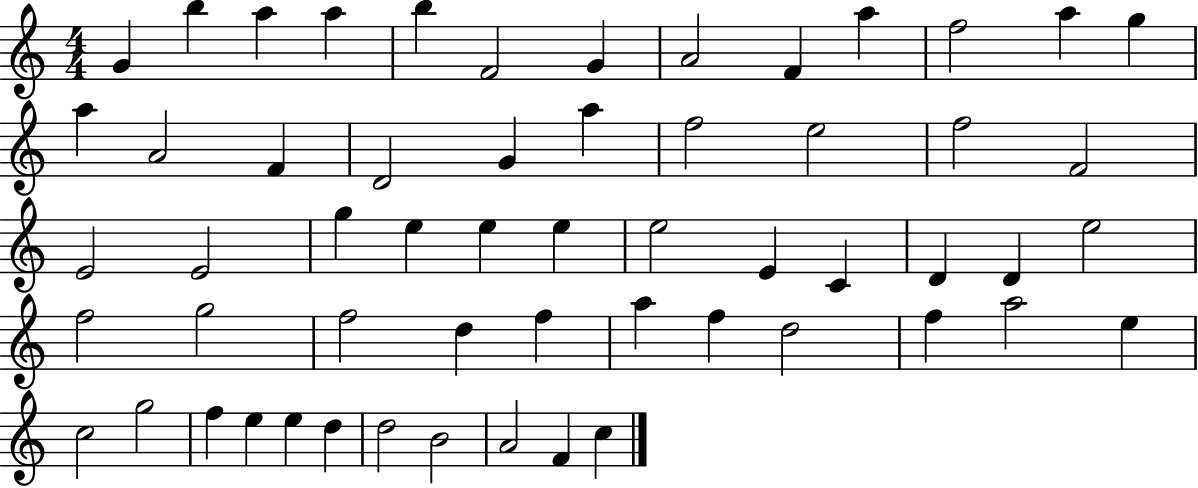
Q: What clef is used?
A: treble